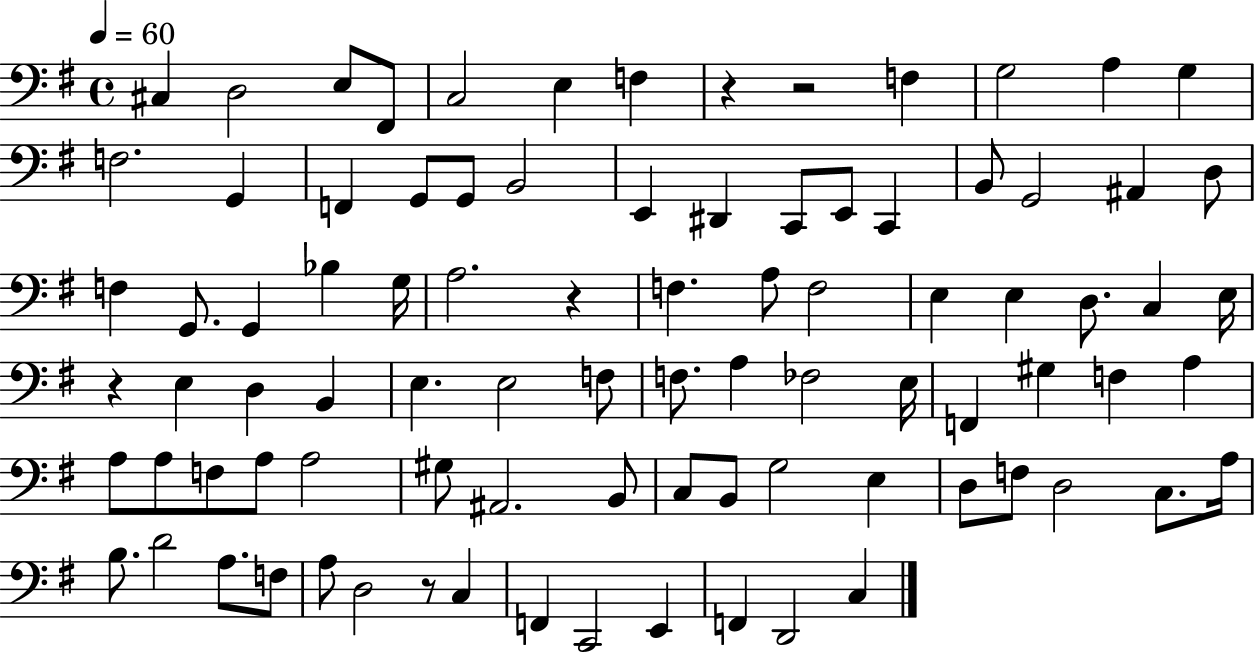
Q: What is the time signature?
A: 4/4